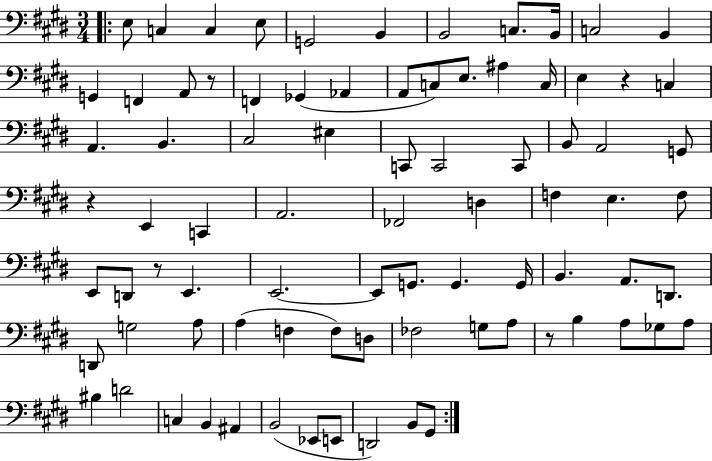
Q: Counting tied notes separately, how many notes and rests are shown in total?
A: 83